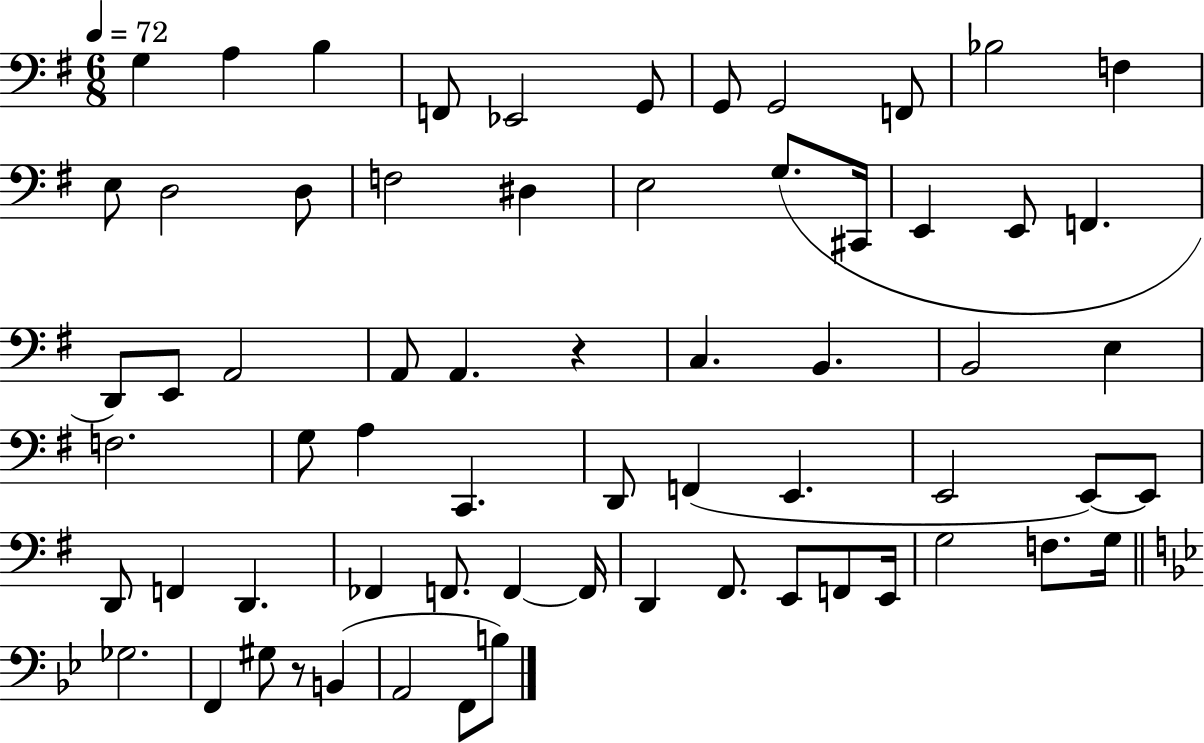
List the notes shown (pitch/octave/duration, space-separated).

G3/q A3/q B3/q F2/e Eb2/h G2/e G2/e G2/h F2/e Bb3/h F3/q E3/e D3/h D3/e F3/h D#3/q E3/h G3/e. C#2/s E2/q E2/e F2/q. D2/e E2/e A2/h A2/e A2/q. R/q C3/q. B2/q. B2/h E3/q F3/h. G3/e A3/q C2/q. D2/e F2/q E2/q. E2/h E2/e E2/e D2/e F2/q D2/q. Fb2/q F2/e. F2/q F2/s D2/q F#2/e. E2/e F2/e E2/s G3/h F3/e. G3/s Gb3/h. F2/q G#3/e R/e B2/q A2/h F2/e B3/e